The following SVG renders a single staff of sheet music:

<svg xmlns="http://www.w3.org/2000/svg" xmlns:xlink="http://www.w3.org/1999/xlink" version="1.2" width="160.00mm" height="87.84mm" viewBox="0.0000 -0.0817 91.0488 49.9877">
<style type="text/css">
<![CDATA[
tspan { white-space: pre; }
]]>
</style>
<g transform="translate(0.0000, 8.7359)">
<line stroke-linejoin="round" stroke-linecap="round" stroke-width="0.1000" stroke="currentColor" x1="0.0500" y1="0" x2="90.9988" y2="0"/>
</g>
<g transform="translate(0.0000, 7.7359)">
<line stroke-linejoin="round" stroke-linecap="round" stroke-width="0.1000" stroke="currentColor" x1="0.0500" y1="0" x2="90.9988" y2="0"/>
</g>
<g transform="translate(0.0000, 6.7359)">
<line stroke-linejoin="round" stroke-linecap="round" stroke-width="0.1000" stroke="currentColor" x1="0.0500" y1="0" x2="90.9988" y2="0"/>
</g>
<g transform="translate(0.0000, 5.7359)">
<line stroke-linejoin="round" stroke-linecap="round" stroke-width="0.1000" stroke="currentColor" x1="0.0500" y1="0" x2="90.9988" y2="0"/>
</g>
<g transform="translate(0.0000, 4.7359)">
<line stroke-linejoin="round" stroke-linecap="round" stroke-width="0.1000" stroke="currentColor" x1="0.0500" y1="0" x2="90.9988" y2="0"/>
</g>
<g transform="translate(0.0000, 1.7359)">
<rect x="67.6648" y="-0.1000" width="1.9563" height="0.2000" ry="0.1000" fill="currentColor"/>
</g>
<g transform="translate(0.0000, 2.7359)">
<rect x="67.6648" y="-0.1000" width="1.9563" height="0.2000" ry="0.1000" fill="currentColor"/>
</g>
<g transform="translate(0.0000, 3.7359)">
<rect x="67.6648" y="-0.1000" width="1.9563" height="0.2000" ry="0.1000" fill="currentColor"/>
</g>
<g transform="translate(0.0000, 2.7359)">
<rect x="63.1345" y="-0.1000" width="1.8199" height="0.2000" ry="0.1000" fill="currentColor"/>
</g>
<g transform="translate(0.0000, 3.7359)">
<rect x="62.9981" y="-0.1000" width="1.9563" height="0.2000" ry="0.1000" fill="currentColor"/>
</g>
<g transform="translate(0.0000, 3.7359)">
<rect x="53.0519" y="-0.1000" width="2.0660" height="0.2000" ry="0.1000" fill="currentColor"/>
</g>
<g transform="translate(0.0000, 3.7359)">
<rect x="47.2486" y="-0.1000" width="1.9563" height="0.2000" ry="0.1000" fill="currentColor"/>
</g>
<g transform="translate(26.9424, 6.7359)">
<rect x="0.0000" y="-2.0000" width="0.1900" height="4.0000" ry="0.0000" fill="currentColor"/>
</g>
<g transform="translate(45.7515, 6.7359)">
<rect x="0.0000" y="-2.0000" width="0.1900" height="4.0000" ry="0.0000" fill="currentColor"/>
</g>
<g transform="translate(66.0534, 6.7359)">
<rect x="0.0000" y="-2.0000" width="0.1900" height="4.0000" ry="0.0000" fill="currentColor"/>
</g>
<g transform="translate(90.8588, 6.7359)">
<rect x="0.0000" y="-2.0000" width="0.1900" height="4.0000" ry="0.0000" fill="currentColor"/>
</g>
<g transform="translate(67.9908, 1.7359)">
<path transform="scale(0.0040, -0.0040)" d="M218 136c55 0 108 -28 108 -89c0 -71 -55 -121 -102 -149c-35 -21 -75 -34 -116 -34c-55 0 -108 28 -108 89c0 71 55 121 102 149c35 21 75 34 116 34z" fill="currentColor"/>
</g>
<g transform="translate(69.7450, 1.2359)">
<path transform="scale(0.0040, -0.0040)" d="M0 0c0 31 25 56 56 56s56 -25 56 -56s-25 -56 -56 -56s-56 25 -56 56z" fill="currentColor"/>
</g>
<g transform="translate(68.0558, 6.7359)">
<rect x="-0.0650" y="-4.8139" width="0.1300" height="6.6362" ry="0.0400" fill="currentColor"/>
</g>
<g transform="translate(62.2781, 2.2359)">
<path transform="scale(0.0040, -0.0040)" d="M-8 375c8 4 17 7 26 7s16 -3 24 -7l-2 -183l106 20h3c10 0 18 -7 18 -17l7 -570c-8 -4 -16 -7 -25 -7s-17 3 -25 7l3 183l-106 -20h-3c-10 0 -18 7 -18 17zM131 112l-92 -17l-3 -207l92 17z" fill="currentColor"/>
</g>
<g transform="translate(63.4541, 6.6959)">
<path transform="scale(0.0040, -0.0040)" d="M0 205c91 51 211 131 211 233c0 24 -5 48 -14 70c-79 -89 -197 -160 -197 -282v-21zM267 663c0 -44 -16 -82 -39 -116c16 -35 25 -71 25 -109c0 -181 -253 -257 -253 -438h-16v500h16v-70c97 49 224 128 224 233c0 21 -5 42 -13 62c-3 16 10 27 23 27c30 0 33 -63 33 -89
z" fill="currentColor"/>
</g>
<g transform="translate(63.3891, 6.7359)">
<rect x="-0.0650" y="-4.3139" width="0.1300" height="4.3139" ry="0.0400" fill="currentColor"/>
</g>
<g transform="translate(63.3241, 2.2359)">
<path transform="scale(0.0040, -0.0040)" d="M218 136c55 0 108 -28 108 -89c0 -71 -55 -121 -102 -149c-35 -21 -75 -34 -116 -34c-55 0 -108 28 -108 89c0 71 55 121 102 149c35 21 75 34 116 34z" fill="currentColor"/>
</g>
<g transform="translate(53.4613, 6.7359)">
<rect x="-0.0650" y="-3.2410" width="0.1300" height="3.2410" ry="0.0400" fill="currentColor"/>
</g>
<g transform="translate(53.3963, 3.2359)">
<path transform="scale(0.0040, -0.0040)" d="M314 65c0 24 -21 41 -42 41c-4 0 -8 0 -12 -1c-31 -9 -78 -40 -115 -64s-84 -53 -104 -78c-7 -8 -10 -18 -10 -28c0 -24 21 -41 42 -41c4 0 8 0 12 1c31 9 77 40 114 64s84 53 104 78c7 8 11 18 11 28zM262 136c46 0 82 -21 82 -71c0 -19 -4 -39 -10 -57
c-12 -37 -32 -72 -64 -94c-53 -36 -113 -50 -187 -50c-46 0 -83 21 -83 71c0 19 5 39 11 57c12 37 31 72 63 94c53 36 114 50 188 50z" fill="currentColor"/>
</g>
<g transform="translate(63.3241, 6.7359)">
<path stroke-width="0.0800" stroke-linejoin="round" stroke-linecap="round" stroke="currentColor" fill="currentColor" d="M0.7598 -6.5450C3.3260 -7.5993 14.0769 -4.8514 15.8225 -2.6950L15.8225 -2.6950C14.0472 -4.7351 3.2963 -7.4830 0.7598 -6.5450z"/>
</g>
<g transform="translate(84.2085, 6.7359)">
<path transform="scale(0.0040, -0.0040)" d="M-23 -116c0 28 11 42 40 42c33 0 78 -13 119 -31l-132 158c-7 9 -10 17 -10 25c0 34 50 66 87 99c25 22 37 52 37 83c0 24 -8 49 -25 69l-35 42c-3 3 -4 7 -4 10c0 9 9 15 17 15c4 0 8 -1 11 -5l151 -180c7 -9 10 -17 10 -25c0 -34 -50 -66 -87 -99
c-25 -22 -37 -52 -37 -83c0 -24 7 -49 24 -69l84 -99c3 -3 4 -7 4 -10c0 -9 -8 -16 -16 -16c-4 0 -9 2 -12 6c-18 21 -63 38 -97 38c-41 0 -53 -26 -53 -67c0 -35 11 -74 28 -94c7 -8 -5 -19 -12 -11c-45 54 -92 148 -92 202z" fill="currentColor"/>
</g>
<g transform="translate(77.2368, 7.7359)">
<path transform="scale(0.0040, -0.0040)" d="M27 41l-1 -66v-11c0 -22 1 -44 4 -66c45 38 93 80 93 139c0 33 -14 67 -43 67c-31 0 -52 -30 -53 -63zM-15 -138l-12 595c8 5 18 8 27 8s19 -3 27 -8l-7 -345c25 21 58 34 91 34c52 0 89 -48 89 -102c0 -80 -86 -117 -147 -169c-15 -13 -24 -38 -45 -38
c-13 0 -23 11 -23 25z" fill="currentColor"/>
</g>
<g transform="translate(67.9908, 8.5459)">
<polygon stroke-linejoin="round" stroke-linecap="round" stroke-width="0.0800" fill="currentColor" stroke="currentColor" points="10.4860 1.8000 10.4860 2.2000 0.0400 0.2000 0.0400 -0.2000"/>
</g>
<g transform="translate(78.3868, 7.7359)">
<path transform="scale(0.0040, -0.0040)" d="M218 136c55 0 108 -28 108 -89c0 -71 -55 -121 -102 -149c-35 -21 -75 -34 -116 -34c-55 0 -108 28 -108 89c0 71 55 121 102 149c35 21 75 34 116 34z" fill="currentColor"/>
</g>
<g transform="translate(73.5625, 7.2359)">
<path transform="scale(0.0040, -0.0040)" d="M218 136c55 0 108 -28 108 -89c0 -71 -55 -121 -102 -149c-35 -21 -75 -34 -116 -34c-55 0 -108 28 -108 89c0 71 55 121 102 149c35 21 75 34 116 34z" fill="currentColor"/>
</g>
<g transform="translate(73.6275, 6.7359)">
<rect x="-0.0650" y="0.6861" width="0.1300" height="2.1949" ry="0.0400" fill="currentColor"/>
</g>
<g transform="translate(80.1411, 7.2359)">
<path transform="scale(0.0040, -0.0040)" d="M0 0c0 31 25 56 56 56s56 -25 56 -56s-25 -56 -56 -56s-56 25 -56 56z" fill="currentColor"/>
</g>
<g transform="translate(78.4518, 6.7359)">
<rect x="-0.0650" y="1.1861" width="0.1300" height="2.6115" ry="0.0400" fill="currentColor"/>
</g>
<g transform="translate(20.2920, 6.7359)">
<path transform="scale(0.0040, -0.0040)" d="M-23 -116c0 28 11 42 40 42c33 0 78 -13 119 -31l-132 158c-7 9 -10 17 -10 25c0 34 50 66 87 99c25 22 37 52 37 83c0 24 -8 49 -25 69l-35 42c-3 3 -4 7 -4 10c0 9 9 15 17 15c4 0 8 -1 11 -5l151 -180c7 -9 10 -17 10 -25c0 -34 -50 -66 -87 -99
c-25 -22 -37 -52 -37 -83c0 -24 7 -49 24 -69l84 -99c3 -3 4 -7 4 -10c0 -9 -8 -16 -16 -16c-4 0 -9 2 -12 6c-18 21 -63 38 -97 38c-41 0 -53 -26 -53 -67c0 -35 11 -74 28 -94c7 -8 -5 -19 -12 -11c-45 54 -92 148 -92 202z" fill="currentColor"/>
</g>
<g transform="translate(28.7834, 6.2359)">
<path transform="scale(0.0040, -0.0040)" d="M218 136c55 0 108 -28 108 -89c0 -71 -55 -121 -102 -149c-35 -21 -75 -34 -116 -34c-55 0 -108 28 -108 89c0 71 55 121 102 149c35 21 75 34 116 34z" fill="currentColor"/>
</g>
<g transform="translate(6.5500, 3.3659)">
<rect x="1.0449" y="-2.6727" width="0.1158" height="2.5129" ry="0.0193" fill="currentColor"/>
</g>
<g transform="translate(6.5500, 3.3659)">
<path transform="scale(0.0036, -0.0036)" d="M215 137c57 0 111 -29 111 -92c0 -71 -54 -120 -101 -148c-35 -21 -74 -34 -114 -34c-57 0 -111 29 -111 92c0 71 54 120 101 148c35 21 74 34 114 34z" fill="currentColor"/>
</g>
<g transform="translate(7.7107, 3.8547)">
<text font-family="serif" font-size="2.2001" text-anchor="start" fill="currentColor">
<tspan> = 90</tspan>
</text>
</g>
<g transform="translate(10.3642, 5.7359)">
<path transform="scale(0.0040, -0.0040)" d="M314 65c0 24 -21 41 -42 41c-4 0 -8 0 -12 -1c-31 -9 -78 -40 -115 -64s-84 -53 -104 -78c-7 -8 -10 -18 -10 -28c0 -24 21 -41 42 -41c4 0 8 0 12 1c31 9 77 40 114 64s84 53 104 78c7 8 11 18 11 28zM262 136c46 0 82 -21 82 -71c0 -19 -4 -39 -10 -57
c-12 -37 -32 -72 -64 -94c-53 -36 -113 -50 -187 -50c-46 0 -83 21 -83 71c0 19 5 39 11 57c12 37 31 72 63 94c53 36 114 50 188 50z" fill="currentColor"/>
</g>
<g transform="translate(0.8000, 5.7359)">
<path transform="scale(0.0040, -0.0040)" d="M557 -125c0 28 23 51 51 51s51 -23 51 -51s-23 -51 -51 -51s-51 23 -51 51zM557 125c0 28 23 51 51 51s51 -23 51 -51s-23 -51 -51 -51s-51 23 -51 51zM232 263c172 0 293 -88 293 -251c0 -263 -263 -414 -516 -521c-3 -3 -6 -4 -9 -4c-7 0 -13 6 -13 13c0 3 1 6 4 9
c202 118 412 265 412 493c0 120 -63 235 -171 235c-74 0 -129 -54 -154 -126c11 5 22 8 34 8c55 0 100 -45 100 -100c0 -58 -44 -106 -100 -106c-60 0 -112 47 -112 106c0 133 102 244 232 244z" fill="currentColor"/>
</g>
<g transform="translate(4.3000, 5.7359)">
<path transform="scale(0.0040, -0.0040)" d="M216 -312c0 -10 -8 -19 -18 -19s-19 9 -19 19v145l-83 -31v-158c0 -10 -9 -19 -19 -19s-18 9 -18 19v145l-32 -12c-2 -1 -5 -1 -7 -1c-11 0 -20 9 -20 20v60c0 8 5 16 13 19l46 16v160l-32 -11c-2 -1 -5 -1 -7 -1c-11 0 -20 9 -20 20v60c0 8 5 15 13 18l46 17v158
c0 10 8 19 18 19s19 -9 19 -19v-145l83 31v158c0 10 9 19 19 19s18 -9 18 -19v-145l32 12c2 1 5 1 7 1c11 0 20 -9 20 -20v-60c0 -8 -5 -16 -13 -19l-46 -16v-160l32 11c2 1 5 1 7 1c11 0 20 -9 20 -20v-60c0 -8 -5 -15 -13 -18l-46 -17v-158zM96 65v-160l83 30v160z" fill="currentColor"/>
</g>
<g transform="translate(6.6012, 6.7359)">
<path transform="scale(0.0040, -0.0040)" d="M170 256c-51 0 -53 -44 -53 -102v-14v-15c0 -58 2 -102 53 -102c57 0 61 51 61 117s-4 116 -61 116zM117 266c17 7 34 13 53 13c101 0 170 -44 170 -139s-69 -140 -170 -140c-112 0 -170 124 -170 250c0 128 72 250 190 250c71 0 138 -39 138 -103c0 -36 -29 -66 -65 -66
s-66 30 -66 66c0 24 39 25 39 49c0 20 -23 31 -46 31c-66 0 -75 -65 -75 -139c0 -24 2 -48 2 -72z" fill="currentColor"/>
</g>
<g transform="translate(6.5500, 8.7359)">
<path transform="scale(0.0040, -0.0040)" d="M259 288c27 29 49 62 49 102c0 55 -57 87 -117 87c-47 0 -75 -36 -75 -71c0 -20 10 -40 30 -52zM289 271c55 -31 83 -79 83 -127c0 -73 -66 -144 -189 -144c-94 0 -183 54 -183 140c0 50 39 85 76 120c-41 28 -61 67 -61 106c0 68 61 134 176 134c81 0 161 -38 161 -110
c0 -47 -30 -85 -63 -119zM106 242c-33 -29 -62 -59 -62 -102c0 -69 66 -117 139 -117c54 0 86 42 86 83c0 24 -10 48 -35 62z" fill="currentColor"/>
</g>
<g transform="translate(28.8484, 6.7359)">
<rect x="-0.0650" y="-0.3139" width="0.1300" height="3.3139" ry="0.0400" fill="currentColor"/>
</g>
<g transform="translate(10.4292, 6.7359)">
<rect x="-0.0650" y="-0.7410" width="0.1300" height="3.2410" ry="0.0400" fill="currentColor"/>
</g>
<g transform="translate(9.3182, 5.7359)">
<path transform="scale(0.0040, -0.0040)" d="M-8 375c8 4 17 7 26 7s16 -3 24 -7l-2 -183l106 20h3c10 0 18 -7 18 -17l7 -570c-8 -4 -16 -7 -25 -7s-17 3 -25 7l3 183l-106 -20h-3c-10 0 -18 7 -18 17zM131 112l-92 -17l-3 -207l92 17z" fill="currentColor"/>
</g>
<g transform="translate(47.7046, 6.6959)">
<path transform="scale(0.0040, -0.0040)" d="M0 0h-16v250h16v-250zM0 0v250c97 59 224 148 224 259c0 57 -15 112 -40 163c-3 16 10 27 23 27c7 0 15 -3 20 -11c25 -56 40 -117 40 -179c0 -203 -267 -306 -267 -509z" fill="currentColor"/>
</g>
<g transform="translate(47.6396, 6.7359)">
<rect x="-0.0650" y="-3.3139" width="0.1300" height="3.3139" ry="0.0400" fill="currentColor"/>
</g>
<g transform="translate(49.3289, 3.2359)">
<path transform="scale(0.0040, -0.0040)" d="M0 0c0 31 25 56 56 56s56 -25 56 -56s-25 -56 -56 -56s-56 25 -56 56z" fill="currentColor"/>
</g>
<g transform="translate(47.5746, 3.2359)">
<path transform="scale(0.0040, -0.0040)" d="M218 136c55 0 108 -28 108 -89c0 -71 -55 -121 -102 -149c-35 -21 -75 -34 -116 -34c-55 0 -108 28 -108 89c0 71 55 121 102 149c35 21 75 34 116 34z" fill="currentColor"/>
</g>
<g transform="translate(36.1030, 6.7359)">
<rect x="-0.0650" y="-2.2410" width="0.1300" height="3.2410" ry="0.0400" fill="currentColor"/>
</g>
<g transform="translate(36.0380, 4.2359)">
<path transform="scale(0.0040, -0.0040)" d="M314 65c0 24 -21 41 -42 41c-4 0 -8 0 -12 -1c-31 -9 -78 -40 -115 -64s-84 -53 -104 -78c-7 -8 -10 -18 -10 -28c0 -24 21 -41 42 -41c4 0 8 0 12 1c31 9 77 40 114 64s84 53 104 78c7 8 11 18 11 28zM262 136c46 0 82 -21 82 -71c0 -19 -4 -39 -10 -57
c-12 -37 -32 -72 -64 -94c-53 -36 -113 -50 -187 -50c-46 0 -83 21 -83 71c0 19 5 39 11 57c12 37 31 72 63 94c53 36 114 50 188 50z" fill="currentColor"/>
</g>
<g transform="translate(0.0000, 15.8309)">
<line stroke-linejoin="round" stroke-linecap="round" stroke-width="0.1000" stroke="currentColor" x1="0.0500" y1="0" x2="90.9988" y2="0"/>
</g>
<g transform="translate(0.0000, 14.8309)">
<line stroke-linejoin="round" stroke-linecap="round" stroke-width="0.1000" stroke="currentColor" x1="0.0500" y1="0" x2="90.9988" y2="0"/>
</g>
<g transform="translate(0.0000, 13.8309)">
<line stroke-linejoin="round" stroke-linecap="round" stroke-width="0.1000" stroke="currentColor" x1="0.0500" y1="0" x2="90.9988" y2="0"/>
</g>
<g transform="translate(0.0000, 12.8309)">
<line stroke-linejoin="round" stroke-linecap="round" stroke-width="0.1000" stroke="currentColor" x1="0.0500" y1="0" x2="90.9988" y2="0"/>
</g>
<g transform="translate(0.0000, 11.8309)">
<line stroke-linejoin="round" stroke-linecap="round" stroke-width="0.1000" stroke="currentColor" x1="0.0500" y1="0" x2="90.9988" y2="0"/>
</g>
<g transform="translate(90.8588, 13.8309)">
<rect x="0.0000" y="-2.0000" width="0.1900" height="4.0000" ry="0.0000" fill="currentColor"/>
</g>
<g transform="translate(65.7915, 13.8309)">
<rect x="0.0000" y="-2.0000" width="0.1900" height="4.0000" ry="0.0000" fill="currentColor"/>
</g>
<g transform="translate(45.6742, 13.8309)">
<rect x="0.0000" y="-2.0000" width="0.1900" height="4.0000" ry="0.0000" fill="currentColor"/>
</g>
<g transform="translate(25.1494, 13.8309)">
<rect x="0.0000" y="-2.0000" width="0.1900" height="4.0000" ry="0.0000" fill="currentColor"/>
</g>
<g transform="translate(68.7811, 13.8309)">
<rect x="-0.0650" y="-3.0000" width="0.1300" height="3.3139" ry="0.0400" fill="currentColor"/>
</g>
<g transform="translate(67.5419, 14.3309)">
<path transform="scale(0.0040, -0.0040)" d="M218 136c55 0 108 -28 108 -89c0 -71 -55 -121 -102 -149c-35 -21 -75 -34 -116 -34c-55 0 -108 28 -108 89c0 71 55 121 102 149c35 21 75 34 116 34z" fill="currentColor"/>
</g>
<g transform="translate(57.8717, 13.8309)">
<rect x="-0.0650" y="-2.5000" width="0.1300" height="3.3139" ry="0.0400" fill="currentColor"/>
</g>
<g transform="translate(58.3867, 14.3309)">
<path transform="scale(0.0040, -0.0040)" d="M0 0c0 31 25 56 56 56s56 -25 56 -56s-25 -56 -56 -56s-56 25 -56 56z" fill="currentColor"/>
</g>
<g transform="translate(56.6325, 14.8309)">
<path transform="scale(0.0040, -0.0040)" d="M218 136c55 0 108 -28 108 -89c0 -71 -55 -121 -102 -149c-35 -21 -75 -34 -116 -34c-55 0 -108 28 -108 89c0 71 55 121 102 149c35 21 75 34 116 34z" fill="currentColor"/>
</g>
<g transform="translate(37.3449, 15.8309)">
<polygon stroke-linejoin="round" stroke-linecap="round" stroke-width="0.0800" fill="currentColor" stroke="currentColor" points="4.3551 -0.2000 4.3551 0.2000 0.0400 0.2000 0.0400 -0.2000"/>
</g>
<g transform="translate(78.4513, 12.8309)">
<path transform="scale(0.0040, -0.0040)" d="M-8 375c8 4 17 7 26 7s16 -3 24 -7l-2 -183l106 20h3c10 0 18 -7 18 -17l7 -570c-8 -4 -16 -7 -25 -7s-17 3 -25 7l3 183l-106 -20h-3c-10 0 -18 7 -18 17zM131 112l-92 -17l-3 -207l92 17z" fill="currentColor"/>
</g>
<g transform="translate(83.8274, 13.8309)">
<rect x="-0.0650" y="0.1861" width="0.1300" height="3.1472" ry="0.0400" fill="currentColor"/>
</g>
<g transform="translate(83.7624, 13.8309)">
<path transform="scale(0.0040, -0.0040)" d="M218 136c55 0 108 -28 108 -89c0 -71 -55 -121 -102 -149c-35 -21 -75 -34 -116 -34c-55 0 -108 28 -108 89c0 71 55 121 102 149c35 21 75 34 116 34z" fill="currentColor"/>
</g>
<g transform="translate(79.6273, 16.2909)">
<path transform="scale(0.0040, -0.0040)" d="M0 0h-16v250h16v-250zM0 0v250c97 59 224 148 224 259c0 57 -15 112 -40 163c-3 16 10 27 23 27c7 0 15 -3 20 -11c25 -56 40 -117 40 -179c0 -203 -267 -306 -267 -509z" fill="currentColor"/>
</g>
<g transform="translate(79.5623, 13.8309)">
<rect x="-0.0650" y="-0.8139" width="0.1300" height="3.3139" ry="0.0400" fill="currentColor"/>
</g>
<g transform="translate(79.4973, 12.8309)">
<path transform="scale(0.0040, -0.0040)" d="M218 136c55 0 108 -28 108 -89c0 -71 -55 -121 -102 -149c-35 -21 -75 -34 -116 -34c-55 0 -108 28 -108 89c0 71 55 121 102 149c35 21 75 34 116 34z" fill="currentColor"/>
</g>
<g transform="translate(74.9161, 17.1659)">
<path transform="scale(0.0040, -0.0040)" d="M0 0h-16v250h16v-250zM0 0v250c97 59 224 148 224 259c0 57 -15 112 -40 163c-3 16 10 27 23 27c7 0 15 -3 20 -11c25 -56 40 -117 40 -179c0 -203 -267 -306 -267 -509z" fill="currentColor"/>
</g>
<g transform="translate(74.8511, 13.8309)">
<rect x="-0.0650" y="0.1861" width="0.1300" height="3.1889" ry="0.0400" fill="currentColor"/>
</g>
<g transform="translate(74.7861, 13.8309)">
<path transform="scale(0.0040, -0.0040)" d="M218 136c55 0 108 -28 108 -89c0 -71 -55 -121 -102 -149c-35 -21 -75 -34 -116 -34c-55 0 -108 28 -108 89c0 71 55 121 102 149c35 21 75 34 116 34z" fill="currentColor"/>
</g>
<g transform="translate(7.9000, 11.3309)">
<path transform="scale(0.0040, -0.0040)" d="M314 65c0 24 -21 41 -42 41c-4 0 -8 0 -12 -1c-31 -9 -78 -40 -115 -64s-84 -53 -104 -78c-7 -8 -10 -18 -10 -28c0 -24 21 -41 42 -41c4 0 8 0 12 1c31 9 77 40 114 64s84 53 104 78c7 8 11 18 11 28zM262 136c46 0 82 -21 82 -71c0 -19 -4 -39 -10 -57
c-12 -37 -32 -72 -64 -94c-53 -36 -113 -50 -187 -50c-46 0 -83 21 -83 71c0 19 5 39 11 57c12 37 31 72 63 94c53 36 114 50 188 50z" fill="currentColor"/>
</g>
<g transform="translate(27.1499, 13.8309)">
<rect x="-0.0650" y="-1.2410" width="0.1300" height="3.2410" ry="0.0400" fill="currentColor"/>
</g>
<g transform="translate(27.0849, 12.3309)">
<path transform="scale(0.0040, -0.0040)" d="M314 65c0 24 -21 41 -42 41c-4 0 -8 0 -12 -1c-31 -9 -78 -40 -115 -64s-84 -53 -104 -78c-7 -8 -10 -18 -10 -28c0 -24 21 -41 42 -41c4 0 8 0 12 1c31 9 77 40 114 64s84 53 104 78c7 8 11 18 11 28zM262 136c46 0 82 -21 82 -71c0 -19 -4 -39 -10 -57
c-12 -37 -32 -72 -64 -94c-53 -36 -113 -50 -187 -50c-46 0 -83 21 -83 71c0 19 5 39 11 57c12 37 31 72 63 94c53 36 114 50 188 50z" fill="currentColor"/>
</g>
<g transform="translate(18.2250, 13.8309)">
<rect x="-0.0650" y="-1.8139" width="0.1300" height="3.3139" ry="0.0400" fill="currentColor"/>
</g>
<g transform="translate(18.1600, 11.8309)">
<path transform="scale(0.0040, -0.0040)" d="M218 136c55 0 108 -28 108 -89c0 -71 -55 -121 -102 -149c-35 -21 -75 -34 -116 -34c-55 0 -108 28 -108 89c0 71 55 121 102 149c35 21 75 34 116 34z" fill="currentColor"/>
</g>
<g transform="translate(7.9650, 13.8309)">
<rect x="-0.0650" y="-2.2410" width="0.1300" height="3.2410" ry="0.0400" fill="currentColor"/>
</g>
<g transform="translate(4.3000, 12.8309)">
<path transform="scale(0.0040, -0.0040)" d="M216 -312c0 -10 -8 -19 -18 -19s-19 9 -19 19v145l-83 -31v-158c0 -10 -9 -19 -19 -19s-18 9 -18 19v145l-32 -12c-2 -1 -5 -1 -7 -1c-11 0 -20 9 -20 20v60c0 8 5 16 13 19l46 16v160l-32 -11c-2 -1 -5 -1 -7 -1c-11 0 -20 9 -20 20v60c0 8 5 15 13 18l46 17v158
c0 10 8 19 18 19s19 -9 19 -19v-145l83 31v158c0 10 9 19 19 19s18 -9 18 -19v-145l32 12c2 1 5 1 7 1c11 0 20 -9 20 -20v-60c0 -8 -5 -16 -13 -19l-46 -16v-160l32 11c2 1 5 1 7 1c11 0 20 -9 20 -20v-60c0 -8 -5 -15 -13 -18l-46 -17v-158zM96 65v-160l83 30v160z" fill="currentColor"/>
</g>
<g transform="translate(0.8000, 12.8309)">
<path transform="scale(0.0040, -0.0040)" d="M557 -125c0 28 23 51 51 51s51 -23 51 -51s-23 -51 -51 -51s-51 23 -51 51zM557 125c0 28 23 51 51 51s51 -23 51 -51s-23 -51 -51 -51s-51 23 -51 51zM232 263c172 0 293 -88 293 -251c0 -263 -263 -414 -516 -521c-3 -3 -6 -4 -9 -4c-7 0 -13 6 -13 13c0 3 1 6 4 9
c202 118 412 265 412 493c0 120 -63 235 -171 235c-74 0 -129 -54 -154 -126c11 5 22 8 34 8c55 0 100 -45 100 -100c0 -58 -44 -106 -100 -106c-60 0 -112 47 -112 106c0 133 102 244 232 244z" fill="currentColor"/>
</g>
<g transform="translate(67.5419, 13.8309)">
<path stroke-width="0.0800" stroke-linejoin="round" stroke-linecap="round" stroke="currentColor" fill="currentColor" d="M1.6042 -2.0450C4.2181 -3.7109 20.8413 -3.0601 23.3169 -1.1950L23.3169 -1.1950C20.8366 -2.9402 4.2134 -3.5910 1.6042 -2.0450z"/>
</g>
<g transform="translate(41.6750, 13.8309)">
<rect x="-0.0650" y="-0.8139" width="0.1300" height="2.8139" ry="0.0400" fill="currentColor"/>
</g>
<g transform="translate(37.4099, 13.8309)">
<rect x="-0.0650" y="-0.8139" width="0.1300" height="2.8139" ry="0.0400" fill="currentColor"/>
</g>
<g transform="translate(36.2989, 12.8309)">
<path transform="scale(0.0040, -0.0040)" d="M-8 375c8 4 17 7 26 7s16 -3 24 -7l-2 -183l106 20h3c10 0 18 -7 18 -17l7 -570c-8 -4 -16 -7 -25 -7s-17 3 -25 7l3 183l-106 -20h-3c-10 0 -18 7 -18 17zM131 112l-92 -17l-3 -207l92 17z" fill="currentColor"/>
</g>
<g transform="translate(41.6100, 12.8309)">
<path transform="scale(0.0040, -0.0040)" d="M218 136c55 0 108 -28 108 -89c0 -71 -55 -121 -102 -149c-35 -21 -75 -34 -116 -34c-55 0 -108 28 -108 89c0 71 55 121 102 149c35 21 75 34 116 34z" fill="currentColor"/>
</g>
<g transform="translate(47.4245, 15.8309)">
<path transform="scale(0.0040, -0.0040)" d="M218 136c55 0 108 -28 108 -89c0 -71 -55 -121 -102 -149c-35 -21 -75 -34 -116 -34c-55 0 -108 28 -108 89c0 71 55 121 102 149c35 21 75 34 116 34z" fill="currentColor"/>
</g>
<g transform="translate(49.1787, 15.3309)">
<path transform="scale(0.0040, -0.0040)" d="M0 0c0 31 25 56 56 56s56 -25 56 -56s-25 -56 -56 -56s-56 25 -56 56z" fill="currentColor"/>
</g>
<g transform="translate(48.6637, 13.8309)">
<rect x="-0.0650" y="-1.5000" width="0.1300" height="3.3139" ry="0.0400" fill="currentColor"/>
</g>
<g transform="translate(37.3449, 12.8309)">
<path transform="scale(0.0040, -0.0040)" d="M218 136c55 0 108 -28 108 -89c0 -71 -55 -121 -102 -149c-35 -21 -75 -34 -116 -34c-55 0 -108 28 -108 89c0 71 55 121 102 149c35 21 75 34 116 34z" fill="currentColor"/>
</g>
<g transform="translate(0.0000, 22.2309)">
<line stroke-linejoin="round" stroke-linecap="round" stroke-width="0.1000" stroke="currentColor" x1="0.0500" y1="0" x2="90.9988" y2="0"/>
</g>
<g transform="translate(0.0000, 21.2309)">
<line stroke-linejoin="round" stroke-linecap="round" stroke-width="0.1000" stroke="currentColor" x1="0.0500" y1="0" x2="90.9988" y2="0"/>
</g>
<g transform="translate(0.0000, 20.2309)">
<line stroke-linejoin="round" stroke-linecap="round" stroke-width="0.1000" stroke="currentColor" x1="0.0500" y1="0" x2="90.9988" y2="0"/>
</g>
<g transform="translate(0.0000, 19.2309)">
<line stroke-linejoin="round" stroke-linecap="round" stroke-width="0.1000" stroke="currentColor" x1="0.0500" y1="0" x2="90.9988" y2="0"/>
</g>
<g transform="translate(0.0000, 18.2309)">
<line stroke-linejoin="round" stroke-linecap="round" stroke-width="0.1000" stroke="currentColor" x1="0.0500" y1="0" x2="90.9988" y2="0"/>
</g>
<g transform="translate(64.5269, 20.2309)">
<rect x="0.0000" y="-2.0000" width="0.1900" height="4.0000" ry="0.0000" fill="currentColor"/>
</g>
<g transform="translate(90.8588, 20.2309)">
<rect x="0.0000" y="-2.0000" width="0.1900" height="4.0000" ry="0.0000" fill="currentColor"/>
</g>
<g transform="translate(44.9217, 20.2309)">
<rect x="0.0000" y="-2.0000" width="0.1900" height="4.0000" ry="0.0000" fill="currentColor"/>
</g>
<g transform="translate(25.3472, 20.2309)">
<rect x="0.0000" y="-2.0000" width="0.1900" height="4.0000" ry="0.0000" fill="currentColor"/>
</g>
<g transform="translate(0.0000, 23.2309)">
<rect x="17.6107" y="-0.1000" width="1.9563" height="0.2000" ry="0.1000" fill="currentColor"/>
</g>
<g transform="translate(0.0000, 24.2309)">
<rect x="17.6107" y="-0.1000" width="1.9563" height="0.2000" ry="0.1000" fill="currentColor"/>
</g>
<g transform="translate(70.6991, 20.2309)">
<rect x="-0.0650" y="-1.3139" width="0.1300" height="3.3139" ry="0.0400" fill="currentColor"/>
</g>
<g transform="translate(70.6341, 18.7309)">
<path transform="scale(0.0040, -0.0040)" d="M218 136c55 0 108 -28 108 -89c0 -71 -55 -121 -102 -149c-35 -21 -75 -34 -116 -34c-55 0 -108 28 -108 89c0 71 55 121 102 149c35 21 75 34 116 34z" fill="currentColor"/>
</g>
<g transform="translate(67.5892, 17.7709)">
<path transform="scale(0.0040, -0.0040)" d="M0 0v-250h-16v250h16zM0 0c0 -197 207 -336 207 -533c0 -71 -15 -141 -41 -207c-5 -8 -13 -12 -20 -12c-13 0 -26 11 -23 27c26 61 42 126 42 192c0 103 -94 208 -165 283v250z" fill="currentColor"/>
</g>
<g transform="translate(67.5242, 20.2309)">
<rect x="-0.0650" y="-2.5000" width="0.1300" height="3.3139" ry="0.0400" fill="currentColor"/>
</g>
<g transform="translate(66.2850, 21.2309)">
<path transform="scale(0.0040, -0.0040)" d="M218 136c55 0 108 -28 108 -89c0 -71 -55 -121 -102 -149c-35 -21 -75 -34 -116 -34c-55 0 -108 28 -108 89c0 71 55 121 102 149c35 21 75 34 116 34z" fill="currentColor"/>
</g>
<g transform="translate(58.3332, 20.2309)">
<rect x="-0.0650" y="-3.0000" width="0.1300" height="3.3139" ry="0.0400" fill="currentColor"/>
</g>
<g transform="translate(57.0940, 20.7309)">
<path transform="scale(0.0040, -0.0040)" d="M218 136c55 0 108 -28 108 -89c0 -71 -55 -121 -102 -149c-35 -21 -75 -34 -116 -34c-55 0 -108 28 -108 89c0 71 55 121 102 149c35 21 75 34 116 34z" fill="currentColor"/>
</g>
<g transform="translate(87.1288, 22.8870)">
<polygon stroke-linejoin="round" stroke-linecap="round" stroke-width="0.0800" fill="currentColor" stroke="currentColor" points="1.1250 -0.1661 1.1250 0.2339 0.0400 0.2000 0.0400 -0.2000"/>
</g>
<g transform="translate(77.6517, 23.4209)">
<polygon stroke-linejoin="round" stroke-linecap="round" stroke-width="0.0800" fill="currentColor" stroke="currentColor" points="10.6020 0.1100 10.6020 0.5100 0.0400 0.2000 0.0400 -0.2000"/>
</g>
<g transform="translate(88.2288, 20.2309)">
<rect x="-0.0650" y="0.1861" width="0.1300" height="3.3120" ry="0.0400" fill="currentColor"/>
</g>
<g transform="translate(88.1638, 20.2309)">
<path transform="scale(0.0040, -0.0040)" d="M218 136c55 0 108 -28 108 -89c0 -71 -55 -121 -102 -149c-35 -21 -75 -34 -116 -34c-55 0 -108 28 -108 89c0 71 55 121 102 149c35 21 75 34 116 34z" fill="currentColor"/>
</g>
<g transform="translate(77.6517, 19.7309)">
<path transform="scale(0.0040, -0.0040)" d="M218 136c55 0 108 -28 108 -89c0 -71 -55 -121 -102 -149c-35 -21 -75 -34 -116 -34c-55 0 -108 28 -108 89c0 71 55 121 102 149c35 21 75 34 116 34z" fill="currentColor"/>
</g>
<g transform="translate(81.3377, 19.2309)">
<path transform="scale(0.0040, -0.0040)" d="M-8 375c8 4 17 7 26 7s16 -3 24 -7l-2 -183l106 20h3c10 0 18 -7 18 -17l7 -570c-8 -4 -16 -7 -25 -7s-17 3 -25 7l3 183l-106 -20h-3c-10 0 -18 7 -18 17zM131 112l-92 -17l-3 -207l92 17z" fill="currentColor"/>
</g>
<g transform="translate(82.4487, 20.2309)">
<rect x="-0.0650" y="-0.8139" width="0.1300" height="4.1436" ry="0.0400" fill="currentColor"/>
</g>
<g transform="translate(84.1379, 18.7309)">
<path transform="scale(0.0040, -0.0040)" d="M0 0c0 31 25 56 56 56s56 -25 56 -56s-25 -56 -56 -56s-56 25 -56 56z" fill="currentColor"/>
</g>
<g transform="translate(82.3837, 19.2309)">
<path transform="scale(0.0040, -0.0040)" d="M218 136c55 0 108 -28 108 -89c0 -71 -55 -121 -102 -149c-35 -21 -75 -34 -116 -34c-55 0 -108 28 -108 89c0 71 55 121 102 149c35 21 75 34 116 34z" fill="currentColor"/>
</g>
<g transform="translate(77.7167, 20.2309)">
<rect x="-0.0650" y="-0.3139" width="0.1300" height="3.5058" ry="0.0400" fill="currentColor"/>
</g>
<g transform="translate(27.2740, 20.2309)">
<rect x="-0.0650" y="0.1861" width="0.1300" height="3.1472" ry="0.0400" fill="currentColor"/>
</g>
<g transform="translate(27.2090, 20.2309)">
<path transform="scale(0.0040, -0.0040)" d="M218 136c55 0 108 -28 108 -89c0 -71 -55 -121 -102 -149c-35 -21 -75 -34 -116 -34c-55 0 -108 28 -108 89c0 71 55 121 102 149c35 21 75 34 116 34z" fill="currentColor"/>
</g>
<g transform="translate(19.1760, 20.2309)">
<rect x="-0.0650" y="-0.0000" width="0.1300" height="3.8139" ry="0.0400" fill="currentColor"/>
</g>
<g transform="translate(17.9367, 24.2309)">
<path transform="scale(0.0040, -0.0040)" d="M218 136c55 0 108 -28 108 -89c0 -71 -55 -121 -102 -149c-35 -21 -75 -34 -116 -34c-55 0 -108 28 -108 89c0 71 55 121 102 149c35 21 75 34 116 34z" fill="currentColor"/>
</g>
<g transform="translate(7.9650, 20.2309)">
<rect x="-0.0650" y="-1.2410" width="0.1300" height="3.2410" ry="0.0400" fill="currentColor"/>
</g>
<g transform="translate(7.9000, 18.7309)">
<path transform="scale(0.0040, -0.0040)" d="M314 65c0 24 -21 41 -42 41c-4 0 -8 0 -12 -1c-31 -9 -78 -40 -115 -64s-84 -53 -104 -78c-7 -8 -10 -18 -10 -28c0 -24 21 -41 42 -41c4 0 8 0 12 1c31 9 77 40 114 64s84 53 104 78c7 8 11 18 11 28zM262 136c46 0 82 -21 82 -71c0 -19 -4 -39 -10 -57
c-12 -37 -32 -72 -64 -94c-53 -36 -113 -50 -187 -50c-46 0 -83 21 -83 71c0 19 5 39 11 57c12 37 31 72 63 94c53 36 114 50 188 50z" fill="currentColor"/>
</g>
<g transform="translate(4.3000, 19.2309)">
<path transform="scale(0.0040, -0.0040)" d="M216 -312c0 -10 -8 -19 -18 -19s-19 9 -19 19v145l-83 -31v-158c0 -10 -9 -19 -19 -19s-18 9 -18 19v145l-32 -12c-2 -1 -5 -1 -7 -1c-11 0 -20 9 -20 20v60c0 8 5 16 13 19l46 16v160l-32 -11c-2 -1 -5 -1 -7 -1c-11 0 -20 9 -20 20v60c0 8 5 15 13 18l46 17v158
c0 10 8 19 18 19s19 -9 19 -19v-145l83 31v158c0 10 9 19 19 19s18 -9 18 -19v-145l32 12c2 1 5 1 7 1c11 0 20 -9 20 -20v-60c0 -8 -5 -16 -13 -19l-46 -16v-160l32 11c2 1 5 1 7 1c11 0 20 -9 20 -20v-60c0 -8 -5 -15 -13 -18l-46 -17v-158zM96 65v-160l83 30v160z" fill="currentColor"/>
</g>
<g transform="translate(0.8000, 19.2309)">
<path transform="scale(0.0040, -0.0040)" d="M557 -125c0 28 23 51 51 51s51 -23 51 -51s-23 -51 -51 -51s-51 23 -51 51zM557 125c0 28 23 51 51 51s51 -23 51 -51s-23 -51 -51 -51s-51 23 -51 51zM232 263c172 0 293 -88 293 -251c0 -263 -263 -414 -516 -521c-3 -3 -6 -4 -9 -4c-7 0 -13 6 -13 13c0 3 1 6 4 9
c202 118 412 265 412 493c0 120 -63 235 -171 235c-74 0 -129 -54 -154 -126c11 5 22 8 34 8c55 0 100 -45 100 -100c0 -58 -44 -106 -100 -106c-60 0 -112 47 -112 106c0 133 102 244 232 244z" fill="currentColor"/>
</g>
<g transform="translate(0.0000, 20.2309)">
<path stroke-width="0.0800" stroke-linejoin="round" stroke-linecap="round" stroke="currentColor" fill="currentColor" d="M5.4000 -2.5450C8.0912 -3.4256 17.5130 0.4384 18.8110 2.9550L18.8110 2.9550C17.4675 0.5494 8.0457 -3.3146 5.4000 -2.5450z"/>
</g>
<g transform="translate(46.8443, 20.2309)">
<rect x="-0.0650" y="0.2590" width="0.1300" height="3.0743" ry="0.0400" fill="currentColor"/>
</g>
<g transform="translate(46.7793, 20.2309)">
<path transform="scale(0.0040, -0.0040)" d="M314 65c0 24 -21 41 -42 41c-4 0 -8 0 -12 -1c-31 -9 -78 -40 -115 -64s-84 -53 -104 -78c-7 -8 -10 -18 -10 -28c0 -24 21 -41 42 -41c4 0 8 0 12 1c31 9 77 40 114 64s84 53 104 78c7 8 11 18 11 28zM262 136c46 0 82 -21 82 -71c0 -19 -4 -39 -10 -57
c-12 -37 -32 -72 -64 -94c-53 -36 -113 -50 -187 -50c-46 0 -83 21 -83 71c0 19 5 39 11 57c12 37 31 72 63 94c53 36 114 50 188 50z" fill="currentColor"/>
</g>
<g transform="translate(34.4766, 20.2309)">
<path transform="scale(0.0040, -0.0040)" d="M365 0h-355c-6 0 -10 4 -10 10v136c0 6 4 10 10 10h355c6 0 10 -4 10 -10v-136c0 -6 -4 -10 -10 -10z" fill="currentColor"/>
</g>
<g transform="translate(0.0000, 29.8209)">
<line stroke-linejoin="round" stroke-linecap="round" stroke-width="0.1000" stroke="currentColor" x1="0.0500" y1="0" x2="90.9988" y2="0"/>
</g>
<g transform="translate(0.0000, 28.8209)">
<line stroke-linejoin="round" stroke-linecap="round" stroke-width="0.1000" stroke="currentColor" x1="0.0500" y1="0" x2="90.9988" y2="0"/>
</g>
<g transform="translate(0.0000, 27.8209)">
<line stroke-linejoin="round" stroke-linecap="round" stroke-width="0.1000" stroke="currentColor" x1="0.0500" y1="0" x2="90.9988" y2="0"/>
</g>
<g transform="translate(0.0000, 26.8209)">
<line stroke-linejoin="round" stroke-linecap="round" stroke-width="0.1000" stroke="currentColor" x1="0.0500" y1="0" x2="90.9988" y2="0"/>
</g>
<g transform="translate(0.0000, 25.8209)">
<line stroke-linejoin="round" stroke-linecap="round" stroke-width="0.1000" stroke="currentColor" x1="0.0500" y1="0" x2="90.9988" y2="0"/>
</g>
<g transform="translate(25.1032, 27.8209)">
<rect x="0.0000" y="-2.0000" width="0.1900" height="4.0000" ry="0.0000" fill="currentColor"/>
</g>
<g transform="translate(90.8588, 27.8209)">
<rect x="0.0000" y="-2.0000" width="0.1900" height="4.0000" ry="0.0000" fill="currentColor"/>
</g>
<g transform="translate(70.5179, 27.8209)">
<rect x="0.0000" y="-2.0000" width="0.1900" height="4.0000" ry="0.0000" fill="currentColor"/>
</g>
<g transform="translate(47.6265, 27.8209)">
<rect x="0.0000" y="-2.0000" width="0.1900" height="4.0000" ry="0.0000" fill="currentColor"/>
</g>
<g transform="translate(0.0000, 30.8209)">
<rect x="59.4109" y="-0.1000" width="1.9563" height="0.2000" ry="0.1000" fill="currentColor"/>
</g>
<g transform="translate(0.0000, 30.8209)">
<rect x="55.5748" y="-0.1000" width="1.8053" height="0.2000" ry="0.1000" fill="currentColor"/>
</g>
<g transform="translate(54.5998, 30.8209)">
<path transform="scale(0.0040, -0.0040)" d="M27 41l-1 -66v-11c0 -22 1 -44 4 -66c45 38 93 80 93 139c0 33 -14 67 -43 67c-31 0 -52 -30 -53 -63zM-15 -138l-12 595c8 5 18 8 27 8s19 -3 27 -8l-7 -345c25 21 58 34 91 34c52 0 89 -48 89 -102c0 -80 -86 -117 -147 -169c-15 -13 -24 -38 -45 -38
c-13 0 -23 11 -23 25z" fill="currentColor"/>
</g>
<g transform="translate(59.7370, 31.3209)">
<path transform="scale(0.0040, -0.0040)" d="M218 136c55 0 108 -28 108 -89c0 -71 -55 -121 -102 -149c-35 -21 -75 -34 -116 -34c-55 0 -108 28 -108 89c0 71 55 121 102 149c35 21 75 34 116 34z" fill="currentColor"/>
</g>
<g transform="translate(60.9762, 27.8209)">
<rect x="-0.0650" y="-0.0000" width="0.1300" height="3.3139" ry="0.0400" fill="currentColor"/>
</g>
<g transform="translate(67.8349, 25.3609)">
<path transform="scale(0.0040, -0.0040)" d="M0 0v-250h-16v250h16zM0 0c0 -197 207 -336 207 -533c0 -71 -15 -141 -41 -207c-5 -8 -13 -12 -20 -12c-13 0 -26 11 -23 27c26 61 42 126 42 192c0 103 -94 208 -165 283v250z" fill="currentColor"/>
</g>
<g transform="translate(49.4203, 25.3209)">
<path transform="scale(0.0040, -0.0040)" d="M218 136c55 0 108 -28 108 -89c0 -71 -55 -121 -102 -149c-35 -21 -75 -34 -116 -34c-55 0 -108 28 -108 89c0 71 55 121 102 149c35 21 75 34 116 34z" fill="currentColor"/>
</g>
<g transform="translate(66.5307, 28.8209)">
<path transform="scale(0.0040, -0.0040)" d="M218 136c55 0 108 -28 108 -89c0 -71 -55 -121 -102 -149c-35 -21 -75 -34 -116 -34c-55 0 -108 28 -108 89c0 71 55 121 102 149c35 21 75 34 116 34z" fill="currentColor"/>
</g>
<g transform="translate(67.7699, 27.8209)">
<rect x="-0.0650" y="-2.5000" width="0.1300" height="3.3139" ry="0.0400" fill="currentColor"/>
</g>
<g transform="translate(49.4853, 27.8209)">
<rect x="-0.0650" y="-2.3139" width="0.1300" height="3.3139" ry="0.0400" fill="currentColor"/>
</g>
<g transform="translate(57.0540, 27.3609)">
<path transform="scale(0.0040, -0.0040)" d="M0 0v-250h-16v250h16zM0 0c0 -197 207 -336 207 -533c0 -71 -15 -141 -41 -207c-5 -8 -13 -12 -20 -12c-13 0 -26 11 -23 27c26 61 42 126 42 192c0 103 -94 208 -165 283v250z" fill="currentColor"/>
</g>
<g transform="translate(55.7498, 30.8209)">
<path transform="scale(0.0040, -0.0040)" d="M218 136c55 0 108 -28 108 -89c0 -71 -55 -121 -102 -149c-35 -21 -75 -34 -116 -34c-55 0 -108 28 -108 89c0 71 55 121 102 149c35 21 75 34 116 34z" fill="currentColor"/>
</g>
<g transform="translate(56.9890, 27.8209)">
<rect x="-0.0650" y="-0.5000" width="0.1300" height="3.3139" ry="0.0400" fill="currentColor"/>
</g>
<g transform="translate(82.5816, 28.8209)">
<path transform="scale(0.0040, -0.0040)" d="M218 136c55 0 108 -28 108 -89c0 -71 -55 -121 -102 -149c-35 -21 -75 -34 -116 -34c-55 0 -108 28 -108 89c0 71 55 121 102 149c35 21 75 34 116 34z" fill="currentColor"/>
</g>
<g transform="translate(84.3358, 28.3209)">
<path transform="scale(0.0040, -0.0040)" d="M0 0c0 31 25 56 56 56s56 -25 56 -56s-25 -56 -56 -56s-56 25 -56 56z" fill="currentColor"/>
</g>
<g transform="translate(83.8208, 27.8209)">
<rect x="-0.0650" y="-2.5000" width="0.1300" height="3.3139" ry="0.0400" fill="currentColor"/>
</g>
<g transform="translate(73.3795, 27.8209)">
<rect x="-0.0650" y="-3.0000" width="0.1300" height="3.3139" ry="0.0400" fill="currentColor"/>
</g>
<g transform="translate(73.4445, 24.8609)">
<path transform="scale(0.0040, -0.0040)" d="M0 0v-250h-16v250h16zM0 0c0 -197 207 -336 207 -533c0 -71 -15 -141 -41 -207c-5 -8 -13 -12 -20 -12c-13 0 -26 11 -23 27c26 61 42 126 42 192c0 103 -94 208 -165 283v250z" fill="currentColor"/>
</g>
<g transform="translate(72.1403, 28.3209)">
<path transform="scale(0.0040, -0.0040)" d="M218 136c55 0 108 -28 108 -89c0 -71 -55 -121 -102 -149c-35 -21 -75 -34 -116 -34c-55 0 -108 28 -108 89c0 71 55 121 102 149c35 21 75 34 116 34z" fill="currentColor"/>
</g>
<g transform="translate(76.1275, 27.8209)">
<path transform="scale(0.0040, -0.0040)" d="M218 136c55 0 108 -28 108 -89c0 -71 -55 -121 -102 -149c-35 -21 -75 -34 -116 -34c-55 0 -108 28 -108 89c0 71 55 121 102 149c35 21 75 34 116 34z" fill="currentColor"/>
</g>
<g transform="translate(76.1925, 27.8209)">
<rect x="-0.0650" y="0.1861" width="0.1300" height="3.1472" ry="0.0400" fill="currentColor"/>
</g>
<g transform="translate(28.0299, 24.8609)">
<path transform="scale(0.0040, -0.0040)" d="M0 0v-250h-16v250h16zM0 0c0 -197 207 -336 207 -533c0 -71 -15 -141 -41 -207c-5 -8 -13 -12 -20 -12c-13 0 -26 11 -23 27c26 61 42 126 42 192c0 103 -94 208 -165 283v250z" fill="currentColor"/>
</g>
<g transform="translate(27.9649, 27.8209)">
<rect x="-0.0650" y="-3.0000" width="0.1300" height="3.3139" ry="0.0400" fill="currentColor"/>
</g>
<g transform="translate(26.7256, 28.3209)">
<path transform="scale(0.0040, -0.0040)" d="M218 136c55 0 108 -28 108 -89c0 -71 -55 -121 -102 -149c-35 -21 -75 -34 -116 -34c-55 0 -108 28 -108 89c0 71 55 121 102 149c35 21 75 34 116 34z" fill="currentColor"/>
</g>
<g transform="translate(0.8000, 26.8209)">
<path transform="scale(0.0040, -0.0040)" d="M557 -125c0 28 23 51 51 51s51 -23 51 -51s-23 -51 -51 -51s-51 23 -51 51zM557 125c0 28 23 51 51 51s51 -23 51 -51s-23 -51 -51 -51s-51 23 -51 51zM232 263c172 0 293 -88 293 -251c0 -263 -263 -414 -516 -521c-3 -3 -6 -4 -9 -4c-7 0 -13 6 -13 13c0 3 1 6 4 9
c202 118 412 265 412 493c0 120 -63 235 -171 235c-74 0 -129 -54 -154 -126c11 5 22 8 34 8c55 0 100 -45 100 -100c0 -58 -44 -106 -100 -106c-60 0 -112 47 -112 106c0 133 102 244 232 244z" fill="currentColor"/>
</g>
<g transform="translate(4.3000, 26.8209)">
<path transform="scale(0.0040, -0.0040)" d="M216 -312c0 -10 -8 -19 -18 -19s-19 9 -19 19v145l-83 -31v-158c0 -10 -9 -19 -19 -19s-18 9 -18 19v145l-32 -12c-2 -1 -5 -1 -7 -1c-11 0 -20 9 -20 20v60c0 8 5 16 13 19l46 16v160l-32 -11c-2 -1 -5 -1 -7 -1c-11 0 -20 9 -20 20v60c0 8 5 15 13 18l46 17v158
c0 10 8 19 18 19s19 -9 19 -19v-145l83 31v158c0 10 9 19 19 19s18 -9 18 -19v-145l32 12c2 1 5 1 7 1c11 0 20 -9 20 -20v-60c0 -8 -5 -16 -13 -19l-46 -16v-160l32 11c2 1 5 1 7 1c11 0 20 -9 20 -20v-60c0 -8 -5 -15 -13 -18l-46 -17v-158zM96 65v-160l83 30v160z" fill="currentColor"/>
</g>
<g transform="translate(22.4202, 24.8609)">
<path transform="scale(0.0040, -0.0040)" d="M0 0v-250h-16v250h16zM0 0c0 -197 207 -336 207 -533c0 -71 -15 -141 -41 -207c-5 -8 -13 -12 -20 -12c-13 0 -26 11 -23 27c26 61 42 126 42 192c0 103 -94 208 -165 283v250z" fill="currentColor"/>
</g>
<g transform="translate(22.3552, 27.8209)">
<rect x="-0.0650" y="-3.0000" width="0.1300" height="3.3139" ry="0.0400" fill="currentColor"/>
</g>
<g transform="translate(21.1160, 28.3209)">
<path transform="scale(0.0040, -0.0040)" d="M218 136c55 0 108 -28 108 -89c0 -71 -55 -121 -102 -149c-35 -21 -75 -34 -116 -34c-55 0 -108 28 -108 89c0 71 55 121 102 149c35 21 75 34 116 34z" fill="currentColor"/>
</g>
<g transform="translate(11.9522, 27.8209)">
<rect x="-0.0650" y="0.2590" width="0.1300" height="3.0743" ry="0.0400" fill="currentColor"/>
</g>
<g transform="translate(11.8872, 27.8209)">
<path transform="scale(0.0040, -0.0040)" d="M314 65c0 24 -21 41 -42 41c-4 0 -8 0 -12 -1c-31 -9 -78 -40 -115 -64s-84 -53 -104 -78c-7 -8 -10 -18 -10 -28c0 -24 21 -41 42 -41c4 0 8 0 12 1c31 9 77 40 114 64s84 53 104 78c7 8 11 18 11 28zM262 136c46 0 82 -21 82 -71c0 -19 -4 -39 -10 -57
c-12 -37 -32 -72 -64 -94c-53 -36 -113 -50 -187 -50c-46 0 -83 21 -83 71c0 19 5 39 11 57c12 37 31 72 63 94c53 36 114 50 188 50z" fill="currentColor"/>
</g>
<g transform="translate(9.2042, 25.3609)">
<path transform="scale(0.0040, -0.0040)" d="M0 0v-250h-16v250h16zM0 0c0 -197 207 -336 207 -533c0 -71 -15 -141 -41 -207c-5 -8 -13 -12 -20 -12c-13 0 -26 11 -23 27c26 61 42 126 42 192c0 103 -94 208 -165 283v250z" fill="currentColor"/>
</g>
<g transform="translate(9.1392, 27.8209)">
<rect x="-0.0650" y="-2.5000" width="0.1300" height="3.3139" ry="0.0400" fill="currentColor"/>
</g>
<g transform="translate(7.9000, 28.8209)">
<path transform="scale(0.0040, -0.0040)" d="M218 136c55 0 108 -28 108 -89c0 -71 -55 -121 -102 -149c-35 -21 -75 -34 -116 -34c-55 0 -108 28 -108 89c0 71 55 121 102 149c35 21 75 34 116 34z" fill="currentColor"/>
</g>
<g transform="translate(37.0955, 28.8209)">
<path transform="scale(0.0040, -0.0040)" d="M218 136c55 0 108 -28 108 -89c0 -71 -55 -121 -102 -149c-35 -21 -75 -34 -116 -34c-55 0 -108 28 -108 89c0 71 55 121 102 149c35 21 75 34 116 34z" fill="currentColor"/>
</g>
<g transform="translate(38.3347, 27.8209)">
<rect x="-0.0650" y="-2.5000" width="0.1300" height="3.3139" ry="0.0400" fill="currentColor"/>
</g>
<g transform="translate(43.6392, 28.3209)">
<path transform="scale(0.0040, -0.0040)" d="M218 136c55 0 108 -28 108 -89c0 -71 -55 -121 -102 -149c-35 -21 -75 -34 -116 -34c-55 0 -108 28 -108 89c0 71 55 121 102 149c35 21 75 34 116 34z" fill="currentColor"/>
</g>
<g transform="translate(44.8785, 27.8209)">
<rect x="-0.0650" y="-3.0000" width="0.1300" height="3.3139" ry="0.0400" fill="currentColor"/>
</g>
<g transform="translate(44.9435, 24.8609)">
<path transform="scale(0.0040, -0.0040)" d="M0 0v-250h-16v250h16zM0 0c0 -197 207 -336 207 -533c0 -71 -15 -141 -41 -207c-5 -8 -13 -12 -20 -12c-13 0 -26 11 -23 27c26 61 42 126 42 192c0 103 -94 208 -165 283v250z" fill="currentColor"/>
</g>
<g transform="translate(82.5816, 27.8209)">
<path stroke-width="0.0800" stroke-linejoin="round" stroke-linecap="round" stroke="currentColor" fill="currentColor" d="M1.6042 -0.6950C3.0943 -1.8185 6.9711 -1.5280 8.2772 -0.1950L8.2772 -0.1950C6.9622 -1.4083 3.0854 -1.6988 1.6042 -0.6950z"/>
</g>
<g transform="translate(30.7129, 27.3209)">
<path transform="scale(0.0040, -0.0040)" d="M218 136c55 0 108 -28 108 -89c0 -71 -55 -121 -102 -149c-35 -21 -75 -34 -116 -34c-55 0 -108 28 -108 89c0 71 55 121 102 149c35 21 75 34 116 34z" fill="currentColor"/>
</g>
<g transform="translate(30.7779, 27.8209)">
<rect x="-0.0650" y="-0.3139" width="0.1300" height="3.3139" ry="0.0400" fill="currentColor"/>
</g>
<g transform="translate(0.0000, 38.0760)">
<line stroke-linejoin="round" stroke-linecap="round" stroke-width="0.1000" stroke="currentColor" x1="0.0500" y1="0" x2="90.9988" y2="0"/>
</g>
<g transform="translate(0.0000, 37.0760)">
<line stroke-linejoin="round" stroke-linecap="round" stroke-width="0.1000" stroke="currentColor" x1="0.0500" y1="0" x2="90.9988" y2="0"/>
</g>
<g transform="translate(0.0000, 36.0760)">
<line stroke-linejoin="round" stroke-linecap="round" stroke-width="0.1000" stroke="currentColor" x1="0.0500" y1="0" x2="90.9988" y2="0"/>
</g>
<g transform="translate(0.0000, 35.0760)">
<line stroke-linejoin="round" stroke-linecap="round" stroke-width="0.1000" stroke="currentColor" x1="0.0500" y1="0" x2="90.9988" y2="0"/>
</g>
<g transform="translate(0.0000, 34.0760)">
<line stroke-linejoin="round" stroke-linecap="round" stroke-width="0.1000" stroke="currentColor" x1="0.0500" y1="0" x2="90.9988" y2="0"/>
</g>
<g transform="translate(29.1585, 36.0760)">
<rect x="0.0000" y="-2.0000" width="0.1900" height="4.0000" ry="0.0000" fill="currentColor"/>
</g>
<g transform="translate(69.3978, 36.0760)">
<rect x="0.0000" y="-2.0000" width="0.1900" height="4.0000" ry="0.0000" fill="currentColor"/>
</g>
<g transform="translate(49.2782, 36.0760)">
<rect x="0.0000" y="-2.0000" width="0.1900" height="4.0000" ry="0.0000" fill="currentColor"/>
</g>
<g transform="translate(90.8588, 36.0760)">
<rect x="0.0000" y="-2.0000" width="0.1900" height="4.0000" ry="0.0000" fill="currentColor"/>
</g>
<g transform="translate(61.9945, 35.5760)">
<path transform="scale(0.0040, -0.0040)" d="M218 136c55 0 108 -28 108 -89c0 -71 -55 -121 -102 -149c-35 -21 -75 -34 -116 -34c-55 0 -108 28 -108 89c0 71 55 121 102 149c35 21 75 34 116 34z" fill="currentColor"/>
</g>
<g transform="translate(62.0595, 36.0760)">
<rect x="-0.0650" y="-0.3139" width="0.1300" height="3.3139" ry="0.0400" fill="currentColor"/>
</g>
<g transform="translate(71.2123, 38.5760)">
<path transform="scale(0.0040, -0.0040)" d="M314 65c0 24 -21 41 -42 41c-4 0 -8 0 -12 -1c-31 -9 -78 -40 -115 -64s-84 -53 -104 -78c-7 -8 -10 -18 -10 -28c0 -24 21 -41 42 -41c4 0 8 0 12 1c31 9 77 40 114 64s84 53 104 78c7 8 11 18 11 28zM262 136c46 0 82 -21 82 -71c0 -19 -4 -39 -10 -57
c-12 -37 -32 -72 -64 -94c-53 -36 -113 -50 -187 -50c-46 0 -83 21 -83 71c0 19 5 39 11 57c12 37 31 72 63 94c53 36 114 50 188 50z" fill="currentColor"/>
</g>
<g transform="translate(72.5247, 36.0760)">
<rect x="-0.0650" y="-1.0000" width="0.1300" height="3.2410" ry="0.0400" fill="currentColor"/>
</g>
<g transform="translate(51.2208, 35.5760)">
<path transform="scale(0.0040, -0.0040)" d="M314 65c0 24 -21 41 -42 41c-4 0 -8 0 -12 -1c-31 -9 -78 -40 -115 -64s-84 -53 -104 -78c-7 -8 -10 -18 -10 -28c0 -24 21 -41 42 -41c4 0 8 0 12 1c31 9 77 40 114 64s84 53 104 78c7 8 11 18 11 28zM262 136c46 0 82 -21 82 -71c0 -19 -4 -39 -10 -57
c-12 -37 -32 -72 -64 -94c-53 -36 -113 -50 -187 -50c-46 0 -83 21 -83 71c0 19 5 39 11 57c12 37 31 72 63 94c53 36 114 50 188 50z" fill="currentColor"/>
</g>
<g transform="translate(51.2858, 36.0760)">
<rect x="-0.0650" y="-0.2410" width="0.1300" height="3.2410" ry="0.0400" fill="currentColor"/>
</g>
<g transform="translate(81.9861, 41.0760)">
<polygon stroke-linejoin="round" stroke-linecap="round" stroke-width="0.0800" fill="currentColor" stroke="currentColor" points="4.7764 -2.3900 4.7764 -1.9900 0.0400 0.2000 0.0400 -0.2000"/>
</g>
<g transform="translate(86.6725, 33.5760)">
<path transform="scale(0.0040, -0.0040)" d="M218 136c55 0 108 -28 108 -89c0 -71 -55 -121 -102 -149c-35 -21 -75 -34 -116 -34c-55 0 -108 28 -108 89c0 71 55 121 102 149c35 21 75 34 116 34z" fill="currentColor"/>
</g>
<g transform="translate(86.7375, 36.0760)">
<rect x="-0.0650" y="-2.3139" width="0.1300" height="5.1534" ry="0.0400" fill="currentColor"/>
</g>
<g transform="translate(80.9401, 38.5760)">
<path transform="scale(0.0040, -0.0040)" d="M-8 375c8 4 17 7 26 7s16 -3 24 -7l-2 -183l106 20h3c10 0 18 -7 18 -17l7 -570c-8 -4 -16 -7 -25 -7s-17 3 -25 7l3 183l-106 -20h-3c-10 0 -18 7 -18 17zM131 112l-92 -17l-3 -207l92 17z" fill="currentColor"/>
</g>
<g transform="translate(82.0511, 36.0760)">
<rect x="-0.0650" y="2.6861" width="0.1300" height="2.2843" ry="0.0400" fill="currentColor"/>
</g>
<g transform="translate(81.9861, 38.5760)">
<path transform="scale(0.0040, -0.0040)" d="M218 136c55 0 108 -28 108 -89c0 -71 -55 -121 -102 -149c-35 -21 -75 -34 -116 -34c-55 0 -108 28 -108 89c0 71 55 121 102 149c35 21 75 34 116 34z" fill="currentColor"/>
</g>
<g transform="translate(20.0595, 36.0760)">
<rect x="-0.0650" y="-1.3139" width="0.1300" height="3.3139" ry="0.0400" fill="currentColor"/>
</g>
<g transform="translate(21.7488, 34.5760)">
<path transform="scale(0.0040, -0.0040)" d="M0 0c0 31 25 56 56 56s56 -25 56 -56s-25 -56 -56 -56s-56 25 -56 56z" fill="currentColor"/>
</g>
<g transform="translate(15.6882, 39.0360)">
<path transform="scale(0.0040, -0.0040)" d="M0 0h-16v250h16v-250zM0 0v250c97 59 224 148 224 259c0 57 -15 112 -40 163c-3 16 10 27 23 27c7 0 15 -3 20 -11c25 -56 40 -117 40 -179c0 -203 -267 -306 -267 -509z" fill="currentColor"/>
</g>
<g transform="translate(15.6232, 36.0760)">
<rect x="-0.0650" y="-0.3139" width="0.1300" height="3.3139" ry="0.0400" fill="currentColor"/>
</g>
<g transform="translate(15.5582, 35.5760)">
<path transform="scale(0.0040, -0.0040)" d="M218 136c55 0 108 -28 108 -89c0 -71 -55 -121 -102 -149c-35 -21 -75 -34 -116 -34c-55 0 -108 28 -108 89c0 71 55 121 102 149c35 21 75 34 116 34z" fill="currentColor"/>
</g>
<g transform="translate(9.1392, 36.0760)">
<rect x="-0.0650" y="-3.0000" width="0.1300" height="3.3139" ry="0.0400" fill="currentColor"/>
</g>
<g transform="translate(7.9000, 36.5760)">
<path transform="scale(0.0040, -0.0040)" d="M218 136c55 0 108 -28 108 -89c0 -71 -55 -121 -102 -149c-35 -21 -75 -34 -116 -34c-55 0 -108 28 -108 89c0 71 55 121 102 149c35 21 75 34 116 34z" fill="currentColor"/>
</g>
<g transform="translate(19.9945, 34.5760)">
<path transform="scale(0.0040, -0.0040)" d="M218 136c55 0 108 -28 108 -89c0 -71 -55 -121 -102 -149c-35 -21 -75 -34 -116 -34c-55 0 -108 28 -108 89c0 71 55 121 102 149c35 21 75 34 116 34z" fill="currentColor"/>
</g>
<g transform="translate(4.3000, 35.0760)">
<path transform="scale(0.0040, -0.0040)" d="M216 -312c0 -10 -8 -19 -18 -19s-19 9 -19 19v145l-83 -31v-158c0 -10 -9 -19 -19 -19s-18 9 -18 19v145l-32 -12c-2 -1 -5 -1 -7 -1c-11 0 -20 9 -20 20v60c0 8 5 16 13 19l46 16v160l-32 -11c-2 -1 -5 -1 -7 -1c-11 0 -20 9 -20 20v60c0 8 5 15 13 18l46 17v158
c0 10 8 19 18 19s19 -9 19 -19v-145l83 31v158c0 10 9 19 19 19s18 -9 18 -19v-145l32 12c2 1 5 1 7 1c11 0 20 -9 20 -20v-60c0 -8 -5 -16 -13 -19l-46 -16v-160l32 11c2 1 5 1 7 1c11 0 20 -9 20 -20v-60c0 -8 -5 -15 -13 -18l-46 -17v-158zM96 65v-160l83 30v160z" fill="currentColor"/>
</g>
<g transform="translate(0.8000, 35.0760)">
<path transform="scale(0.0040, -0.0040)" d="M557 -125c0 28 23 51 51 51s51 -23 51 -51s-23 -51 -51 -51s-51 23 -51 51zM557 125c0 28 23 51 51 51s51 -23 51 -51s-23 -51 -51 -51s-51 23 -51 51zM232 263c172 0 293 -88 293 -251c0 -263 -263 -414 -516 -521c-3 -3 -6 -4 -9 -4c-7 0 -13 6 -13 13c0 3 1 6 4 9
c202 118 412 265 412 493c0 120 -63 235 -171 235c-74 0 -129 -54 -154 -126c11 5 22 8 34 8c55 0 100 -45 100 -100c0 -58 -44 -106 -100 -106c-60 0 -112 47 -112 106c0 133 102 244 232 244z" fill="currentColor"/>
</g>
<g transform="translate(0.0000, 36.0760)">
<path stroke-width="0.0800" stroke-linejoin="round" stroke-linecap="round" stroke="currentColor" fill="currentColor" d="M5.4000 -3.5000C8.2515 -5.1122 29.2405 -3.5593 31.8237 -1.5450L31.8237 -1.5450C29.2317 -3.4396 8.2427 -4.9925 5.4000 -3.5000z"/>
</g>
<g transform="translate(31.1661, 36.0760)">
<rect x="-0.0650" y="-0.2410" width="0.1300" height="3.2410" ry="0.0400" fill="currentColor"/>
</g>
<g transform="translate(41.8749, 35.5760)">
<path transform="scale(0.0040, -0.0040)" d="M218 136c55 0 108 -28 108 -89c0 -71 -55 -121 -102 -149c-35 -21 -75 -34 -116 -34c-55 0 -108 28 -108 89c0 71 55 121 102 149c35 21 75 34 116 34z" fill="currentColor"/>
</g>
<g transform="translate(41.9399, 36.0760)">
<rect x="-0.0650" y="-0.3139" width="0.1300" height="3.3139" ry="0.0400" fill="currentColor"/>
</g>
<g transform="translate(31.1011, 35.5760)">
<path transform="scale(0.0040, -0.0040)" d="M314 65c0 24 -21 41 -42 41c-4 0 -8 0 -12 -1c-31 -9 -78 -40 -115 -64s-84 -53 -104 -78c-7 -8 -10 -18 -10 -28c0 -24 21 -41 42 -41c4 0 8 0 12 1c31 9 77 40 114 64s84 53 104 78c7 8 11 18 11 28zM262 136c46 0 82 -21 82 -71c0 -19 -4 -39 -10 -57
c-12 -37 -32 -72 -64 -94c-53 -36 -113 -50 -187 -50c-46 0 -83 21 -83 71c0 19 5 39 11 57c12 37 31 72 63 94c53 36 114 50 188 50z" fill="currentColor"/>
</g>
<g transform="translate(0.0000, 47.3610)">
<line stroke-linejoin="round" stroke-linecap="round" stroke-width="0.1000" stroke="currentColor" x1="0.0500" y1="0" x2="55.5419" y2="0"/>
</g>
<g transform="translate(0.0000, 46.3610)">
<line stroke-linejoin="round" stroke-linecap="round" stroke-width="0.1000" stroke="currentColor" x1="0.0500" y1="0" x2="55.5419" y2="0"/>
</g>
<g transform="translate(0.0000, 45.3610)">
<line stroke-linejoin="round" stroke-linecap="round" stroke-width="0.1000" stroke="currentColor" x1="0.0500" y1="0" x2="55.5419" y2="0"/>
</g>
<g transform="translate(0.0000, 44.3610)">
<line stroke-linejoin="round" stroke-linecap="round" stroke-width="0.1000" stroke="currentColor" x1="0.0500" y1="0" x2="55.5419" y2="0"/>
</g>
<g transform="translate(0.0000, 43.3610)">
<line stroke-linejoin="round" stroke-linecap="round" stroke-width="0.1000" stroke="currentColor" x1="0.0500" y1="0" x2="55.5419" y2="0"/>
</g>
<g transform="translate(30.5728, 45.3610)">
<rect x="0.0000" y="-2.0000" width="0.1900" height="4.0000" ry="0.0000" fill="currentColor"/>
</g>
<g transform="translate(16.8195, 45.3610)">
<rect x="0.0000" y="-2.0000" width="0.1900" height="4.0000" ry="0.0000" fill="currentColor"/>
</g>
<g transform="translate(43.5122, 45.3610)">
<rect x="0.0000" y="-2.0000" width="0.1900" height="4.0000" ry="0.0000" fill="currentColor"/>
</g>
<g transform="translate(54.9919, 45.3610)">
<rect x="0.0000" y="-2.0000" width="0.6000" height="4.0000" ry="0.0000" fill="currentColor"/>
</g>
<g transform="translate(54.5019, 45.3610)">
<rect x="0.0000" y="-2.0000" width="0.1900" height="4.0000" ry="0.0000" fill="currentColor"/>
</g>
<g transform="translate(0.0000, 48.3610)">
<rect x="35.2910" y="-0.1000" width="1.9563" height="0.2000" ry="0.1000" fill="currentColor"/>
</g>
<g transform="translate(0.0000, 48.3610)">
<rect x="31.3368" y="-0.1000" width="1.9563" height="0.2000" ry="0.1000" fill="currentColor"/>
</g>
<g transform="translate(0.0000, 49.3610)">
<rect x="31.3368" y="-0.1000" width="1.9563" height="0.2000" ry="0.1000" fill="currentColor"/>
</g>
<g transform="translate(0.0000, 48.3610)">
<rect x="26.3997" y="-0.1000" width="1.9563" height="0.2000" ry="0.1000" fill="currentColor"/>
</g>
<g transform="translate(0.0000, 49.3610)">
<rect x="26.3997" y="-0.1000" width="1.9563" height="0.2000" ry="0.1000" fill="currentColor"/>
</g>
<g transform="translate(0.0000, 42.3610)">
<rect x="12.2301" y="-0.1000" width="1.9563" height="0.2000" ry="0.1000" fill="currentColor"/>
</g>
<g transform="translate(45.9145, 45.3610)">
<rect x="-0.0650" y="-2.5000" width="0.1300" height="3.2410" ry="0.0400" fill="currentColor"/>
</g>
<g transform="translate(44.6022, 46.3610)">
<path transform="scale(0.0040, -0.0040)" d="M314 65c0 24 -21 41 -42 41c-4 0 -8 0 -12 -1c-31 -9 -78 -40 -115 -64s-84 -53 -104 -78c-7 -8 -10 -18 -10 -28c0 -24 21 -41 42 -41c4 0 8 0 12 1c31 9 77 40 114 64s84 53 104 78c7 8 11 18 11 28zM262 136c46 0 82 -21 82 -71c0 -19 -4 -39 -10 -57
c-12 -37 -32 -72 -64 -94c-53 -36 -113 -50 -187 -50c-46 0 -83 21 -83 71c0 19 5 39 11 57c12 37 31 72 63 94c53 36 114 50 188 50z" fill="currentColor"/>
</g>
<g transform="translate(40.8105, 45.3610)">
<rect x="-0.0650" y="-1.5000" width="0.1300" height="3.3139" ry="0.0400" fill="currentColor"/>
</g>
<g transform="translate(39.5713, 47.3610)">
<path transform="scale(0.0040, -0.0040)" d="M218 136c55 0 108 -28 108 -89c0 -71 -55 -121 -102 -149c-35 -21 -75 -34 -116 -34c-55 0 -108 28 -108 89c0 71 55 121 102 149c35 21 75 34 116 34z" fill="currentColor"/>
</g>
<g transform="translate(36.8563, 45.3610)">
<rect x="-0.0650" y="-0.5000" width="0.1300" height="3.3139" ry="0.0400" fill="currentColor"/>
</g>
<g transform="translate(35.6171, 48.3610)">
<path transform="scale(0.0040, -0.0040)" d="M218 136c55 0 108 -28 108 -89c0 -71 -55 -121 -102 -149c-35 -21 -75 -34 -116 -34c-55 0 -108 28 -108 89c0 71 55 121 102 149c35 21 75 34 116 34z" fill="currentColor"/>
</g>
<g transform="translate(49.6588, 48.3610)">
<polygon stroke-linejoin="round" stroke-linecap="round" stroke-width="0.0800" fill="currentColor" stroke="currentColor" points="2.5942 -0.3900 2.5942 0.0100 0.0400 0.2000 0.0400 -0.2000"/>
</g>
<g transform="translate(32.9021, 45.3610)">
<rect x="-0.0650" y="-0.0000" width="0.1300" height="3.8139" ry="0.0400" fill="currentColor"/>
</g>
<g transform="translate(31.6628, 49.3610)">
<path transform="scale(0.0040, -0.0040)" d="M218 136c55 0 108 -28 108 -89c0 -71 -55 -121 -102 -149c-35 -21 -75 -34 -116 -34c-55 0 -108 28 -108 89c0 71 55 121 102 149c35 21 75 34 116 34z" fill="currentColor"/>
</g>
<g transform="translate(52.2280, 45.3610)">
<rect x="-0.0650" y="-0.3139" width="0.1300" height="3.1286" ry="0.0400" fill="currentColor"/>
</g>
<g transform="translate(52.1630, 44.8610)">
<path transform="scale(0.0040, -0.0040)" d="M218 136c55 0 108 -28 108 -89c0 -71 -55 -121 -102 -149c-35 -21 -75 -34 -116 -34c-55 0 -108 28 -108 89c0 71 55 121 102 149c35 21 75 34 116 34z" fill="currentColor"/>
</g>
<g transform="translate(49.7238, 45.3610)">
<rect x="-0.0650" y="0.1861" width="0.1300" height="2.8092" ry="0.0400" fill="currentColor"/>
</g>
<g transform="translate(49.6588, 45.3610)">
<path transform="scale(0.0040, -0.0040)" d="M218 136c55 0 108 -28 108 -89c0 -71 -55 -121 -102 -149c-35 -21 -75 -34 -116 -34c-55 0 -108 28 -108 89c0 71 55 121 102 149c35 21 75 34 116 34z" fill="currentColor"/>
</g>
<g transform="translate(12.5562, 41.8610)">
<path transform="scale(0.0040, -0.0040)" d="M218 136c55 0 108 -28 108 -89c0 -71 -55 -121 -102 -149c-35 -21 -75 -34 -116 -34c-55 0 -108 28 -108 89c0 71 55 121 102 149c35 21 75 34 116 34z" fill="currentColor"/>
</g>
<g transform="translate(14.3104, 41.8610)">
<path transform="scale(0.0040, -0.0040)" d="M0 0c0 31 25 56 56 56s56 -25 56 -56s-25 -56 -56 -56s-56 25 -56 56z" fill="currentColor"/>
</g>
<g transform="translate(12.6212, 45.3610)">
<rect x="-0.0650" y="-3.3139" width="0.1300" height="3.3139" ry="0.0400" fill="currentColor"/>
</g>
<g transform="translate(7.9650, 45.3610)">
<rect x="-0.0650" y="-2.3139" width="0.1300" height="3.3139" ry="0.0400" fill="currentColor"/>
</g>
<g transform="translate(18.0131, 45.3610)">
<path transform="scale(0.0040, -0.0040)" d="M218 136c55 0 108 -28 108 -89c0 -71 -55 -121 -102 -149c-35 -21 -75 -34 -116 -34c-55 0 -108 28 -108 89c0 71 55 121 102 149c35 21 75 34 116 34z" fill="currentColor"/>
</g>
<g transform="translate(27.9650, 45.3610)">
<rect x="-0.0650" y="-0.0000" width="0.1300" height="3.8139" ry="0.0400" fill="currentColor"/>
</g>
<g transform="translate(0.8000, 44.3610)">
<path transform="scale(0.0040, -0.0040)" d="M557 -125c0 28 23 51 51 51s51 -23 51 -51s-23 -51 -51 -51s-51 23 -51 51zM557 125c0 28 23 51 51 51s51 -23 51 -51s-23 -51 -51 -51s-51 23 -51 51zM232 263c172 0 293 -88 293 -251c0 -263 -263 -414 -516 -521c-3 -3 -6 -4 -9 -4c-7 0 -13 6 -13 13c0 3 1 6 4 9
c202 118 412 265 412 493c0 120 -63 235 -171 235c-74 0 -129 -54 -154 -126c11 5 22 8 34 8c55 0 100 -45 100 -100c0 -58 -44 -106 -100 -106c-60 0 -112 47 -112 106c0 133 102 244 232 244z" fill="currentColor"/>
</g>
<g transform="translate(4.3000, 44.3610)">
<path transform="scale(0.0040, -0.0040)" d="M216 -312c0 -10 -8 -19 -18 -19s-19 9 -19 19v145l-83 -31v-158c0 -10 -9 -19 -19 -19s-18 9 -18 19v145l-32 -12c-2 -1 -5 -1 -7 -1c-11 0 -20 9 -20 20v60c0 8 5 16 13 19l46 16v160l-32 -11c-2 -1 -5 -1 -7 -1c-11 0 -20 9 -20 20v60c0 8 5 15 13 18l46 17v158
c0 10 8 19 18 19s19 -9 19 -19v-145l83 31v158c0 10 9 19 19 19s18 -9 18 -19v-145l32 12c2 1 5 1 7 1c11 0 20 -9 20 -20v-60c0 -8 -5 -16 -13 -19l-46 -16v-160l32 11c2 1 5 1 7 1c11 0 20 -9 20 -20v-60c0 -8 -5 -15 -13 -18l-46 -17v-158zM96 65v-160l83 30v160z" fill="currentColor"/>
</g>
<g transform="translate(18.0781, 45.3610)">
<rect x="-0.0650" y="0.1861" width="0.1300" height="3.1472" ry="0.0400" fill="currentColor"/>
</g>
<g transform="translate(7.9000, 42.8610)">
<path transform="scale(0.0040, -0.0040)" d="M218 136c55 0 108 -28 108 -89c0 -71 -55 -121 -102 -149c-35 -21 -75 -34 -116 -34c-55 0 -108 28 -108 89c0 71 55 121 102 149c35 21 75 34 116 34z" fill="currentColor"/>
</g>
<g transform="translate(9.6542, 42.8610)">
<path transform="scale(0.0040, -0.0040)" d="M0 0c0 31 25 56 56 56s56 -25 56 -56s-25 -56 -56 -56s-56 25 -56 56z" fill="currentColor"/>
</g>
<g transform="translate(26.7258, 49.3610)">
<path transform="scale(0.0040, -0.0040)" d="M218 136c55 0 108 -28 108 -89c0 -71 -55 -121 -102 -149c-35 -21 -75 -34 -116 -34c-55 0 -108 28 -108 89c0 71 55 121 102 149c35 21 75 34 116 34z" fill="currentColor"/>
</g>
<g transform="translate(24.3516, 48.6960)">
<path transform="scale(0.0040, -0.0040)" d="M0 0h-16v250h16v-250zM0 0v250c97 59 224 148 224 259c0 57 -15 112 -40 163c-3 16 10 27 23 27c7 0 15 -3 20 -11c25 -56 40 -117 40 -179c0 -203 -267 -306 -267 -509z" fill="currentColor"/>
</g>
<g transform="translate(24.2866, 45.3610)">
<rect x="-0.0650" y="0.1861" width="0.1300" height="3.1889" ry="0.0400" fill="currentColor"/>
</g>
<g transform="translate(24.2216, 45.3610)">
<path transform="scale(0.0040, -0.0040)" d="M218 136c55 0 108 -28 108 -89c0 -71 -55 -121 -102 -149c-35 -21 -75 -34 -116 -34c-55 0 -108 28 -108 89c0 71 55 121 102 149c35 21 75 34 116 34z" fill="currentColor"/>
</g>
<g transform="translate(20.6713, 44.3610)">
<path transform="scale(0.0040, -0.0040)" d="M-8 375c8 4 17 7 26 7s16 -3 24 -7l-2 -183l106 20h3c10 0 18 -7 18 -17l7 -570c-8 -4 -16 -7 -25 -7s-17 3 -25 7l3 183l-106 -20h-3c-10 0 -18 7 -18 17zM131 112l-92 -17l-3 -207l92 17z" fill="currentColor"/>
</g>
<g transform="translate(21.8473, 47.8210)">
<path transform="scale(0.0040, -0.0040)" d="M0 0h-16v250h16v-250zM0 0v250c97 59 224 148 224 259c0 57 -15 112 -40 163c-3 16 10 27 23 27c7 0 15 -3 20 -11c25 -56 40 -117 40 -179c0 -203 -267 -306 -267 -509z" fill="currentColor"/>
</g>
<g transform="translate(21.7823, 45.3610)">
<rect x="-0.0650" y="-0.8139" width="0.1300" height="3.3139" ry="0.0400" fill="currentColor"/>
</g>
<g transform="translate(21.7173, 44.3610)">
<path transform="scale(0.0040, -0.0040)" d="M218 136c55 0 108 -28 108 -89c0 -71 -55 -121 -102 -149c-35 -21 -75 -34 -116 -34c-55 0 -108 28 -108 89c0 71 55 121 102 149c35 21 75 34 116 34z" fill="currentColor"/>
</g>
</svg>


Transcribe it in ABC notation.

X:1
T:
M:6/8
L:1/8
Q:1/4=90
K:G clef=bass
=F,4 z2 | E,2 B,4 | D3/2 D4 (=F/2 | G3/2 C, _B,,3/2) z2 |
B,4 A,2 | G,4 =F, =F, | G,,3 B,,3 | (C,2 D, =F, D,2 |
G,4 C,,2) | D,2 z4 | D,4 C,2 | B,, G,2 E, =F,3/2 D,/2 |
B,, D,4 C, | C, E,2 B,,2 C, | B,2 _E,, D,,2 B,, | C, D,2 (B,,3 |
C,2 E, G,3 | E,4) E,2 | E,4 E,2 | F,,4 =F,, B, |
B,3 D3 | D,2 =F, D, C,,2 | C,,2 E,,2 G,,2 | B,,4 D, E, |]